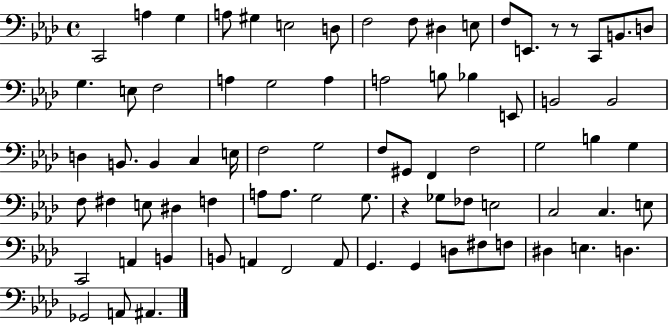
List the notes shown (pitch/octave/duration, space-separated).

C2/h A3/q G3/q A3/e G#3/q E3/h D3/e F3/h F3/e D#3/q E3/e F3/e E2/e. R/e R/e C2/e B2/e. D3/e G3/q. E3/e F3/h A3/q G3/h A3/q A3/h B3/e Bb3/q E2/e B2/h B2/h D3/q B2/e. B2/q C3/q E3/s F3/h G3/h F3/e G#2/e F2/q F3/h G3/h B3/q G3/q F3/e F#3/q E3/e D#3/q F3/q A3/e A3/e. G3/h G3/e. R/q Gb3/e Fb3/e E3/h C3/h C3/q. E3/e C2/h A2/q B2/q B2/e A2/q F2/h A2/e G2/q. G2/q D3/e F#3/e F3/e D#3/q E3/q. D3/q. Gb2/h A2/e A#2/q.